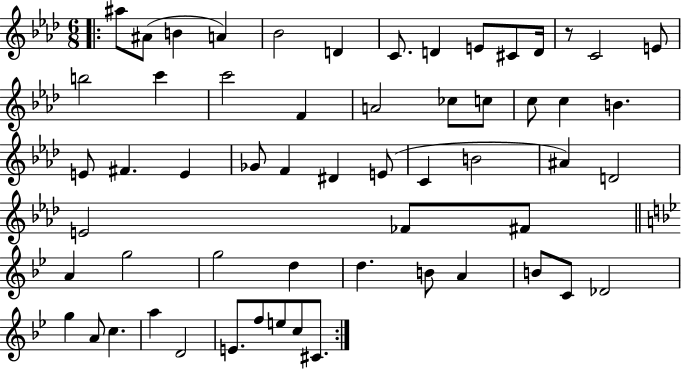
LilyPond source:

{
  \clef treble
  \numericTimeSignature
  \time 6/8
  \key aes \major
  \repeat volta 2 { \bar ".|:" ais''8 ais'8( b'4 a'4) | bes'2 d'4 | c'8. d'4 e'8 cis'8 d'16 | r8 c'2 e'8 | \break b''2 c'''4 | c'''2 f'4 | a'2 ces''8 c''8 | c''8 c''4 b'4. | \break e'8 fis'4. e'4 | ges'8 f'4 dis'4 e'8( | c'4 b'2 | ais'4) d'2 | \break e'2 fes'8 fis'8 | \bar "||" \break \key bes \major a'4 g''2 | g''2 d''4 | d''4. b'8 a'4 | b'8 c'8 des'2 | \break g''4 a'8 c''4. | a''4 d'2 | e'8. f''8 e''8 c''8 cis'8. | }
}